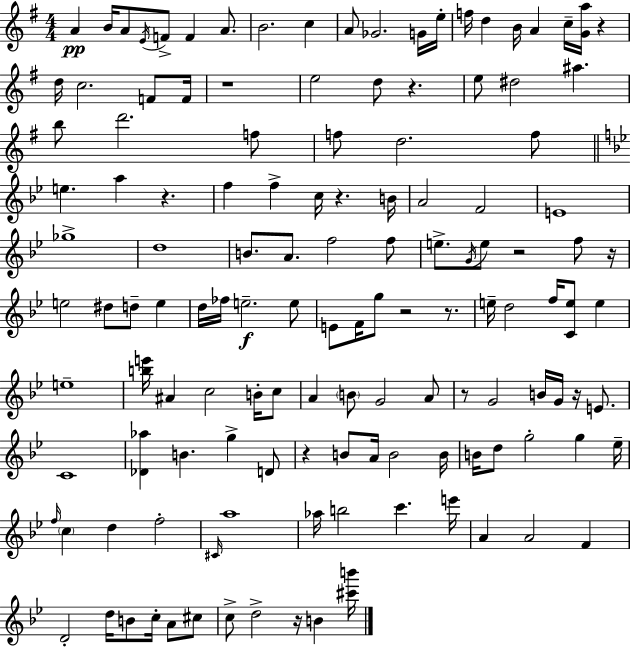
{
  \clef treble
  \numericTimeSignature
  \time 4/4
  \key g \major
  a'4\pp b'16 a'8 \acciaccatura { e'16 } f'8-> f'4 a'8. | b'2. c''4 | a'8 ges'2. g'16 e''16-. | f''16 d''4 b'16 a'4 c''16-- <g' a''>16 r4 | \break d''16 c''2. f'8 f'16 | r1 | e''2 d''8 r4. | e''8 dis''2 ais''4. | \break b''8 d'''2. f''8 | f''8 d''2. f''8 | \bar "||" \break \key g \minor e''4. a''4 r4. | f''4 f''4-> c''16 r4. b'16 | a'2 f'2 | e'1 | \break ges''1-> | d''1 | b'8. a'8. f''2 f''8 | e''8.-> \acciaccatura { g'16 } e''8 r2 f''8 r16 | \break e''2 dis''8 d''8-- e''4 | d''16 fes''16 e''2.--\f e''8 | e'8 f'16 g''8 r2 r8. | e''16-- d''2 f''16 <c' e''>8 e''4 | \break e''1-- | <b'' e'''>16 ais'4 c''2 b'16-. c''8 | a'4 \parenthesize b'8 g'2 a'8 | r8 g'2 b'16 g'16 r16 e'8. | \break c'1 | <des' aes''>4 b'4. g''4-> d'8 | r4 b'8 a'16 b'2 b'16 | b'16 d''8 g''2-. g''4 ees''16-- | \break \grace { f''16 } \parenthesize c''4 d''4 f''2-. | \grace { cis'16 } a''1 | aes''16 b''2 c'''4. e'''16 | a'4 a'2 f'4 | \break d'2-. d''16 b'8 c''16-. a'8 cis''8 | c''8-> d''2-> r16 b'4 <cis''' b'''>16 | \bar "|."
}